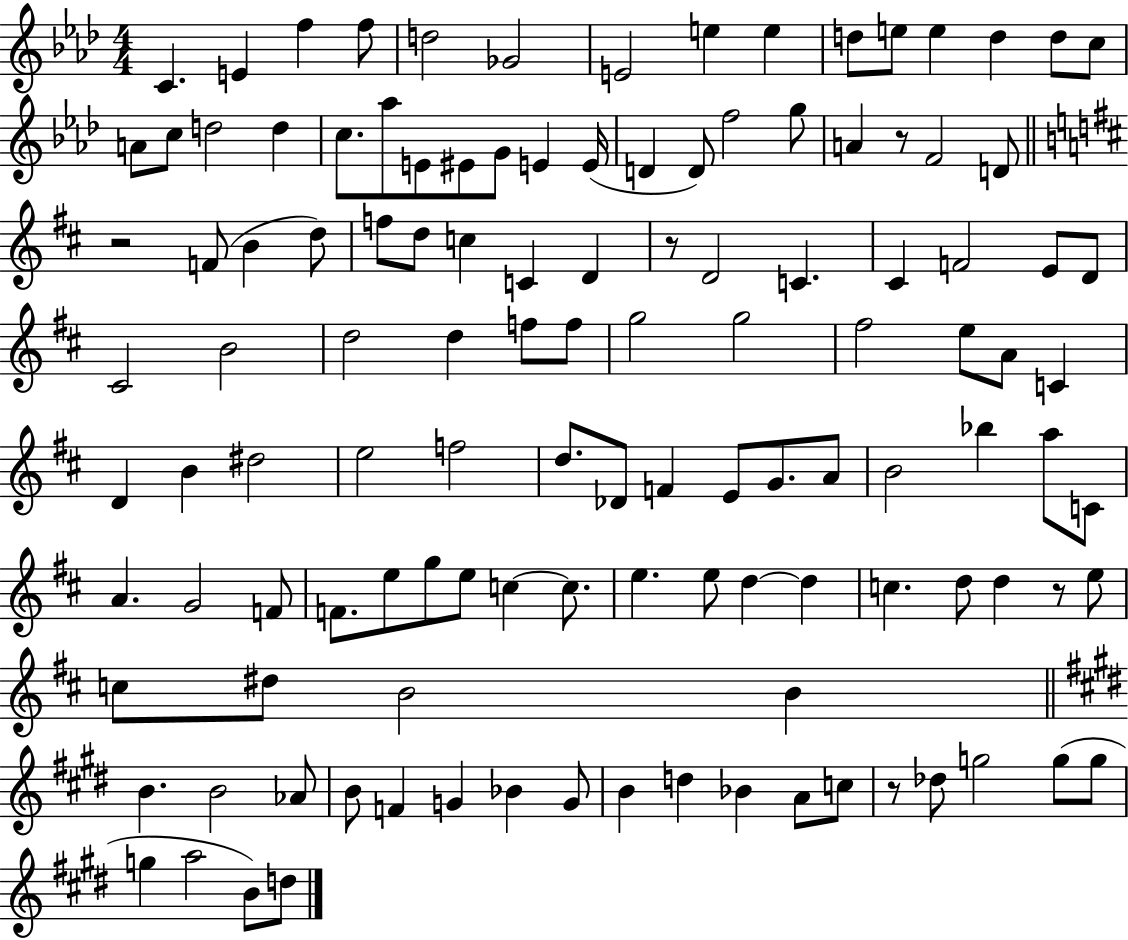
C4/q. E4/q F5/q F5/e D5/h Gb4/h E4/h E5/q E5/q D5/e E5/e E5/q D5/q D5/e C5/e A4/e C5/e D5/h D5/q C5/e. Ab5/e E4/e E#4/e G4/e E4/q E4/s D4/q D4/e F5/h G5/e A4/q R/e F4/h D4/e R/h F4/e B4/q D5/e F5/e D5/e C5/q C4/q D4/q R/e D4/h C4/q. C#4/q F4/h E4/e D4/e C#4/h B4/h D5/h D5/q F5/e F5/e G5/h G5/h F#5/h E5/e A4/e C4/q D4/q B4/q D#5/h E5/h F5/h D5/e. Db4/e F4/q E4/e G4/e. A4/e B4/h Bb5/q A5/e C4/e A4/q. G4/h F4/e F4/e. E5/e G5/e E5/e C5/q C5/e. E5/q. E5/e D5/q D5/q C5/q. D5/e D5/q R/e E5/e C5/e D#5/e B4/h B4/q B4/q. B4/h Ab4/e B4/e F4/q G4/q Bb4/q G4/e B4/q D5/q Bb4/q A4/e C5/e R/e Db5/e G5/h G5/e G5/e G5/q A5/h B4/e D5/e